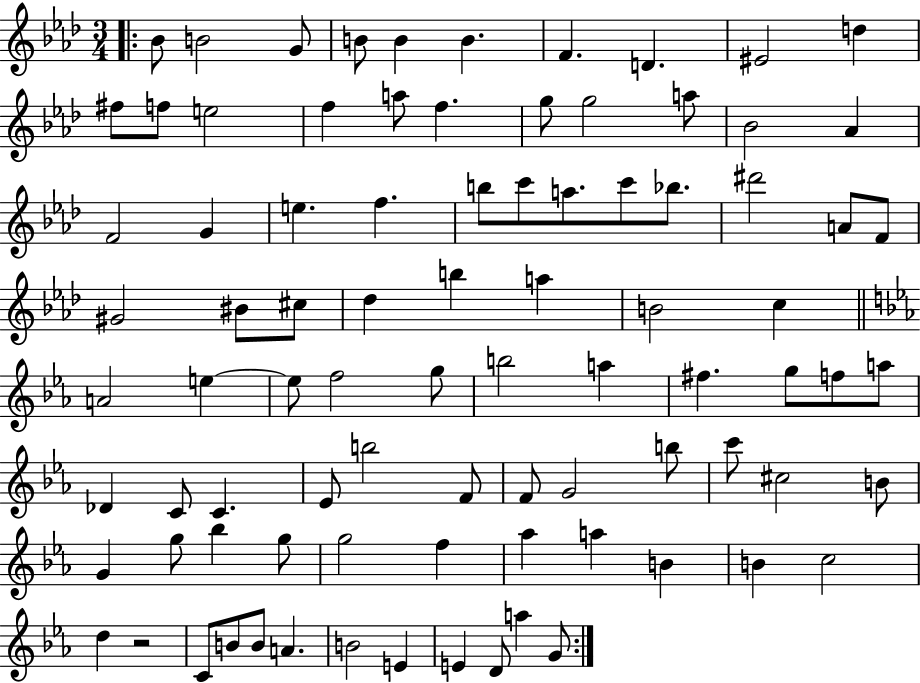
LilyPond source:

{
  \clef treble
  \numericTimeSignature
  \time 3/4
  \key aes \major
  \repeat volta 2 { \bar ".|:" bes'8 b'2 g'8 | b'8 b'4 b'4. | f'4. d'4. | eis'2 d''4 | \break fis''8 f''8 e''2 | f''4 a''8 f''4. | g''8 g''2 a''8 | bes'2 aes'4 | \break f'2 g'4 | e''4. f''4. | b''8 c'''8 a''8. c'''8 bes''8. | dis'''2 a'8 f'8 | \break gis'2 bis'8 cis''8 | des''4 b''4 a''4 | b'2 c''4 | \bar "||" \break \key ees \major a'2 e''4~ | e''8 f''2 g''8 | b''2 a''4 | fis''4. g''8 f''8 a''8 | \break des'4 c'8 c'4. | ees'8 b''2 f'8 | f'8 g'2 b''8 | c'''8 cis''2 b'8 | \break g'4 g''8 bes''4 g''8 | g''2 f''4 | aes''4 a''4 b'4 | b'4 c''2 | \break d''4 r2 | c'8 b'8 b'8 a'4. | b'2 e'4 | e'4 d'8 a''4 g'8 | \break }
}